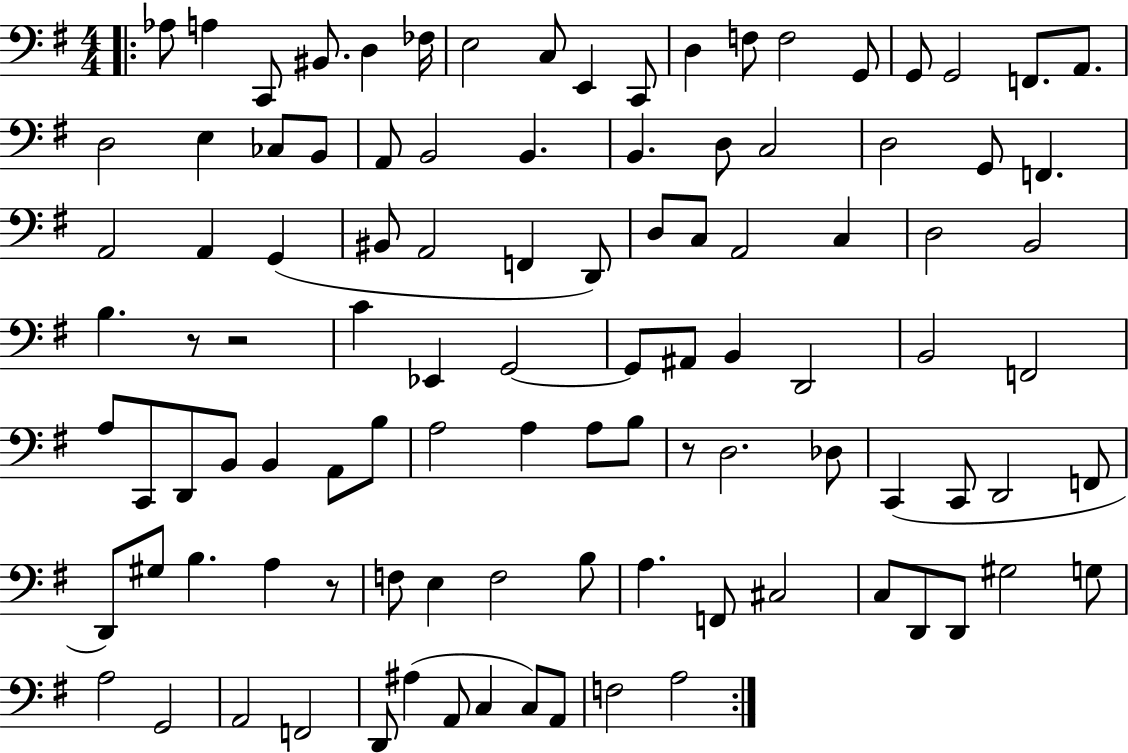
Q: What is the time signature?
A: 4/4